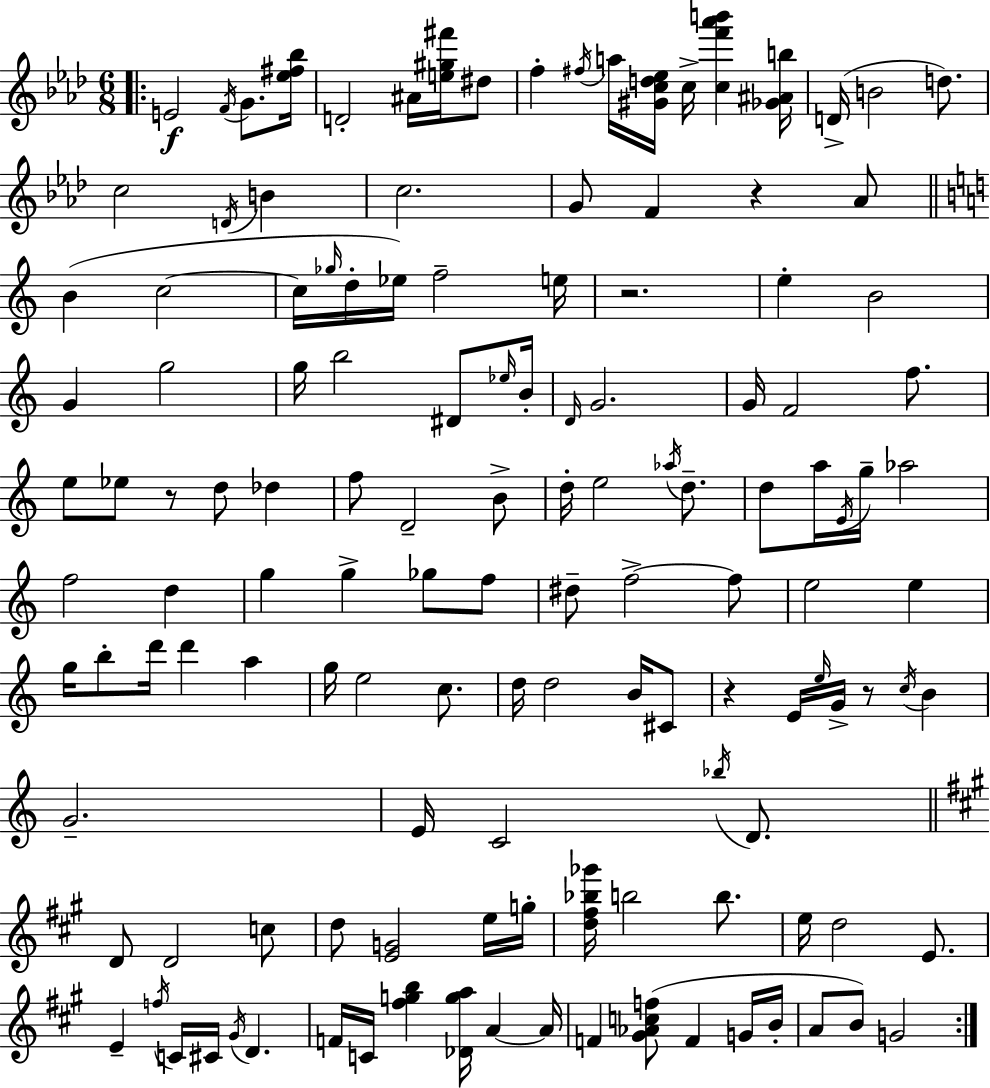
E4/h {F4/s} G4/e. [Eb5,F#5,Bb5]/s D4/h A#4/s [E5,G#5,F#6]/s D#5/e F5/q {F#5/s} A5/s [G#4,C5,D5,Eb5]/s C5/s [C5,F6,Ab6,B6]/q [Gb4,A#4,B5]/s D4/s B4/h D5/e. C5/h {D4/s} B4/q C5/h. G4/e F4/q R/q Ab4/e B4/q C5/h C5/s {Gb5/s} D5/s Eb5/s F5/h E5/s R/h. E5/q B4/h G4/q G5/h G5/s B5/h D#4/e {Eb5/s} B4/s {D4/s} G4/h. G4/s F4/h F5/e. E5/e Eb5/e R/e D5/e Db5/q F5/e D4/h B4/e D5/s E5/h {Ab5/s} D5/e. D5/e A5/s {E4/s} G5/s Ab5/h F5/h D5/q G5/q G5/q Gb5/e F5/e D#5/e F5/h F5/e E5/h E5/q G5/s B5/e D6/s D6/q A5/q G5/s E5/h C5/e. D5/s D5/h B4/s C#4/e R/q E4/s {E5/s} G4/s R/e {C5/s} B4/q G4/h. E4/s C4/h {Bb5/s} D4/e. D4/e D4/h C5/e D5/e [E4,G4]/h E5/s G5/s [D5,F#5,Bb5,Gb6]/s B5/h B5/e. E5/s D5/h E4/e. E4/q {F5/s} C4/s C#4/s {G#4/s} D4/q. F4/s C4/s [F#5,G5,B5]/q [Db4,G5,A5]/s A4/q A4/s F4/q [G#4,Ab4,C5,F5]/e F4/q G4/s B4/s A4/e B4/e G4/h